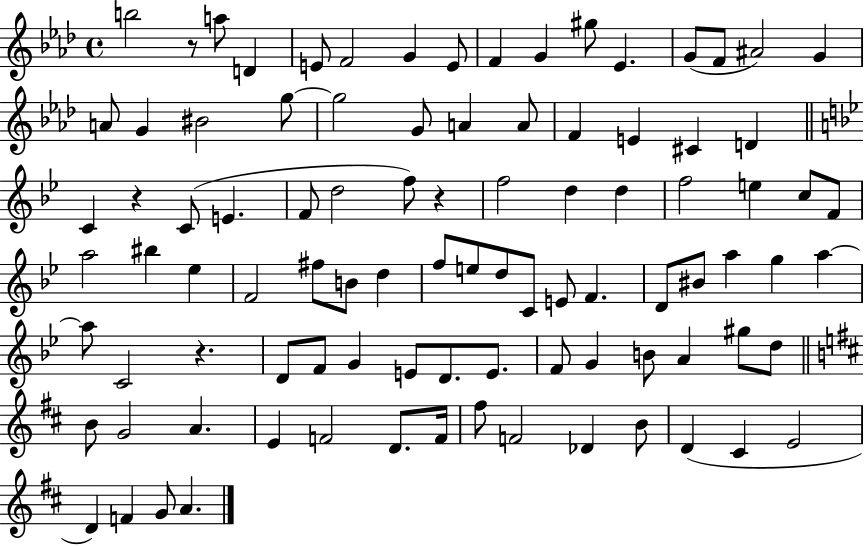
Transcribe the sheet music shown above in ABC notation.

X:1
T:
M:C
L:1/8
K:Ab
=b4 z =a =D2 | =E F4 G2 =E | F2 G2 ^g E3 | (G F ^A4) G2 |
=A G2 ^B4 g- | g4 G =A2 =A | F2 =E2 ^C2 =D2 ||
K:Bb
C2 z2 (C =E3 | F d4 f) z2 | f4 d2 d2 | f4 =e2 c F |
a4 ^b2 e2 | F4 ^f =B d2 | f =e d C =E F3 | D ^B a2 g2 a2- |
a C4 z3 | D F G2 =E D3/2 =E3/2 | F G2 =B A2 ^g d ||
K:D
B G4 A3 | E2 =F4 D3/2 =F/2 | f =F4 _D2 B | (D2 C2 E4 |
D2) =F2 G A3 |]